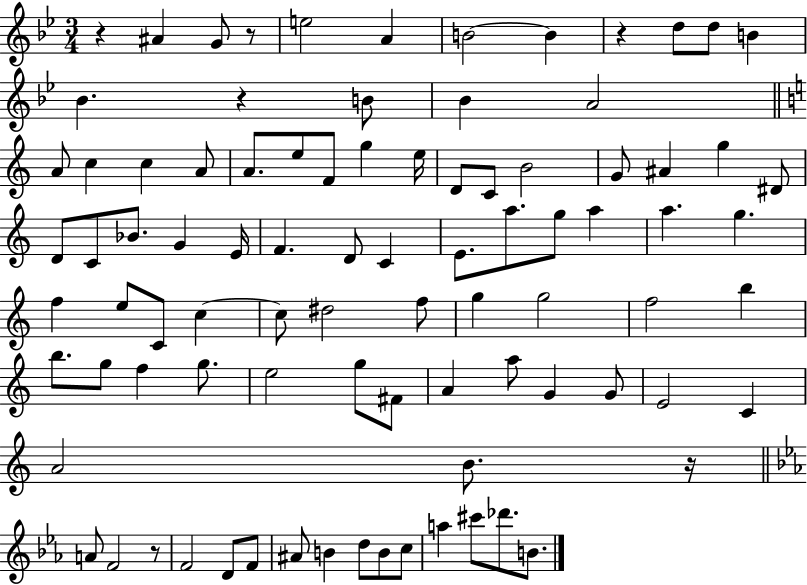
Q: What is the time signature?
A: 3/4